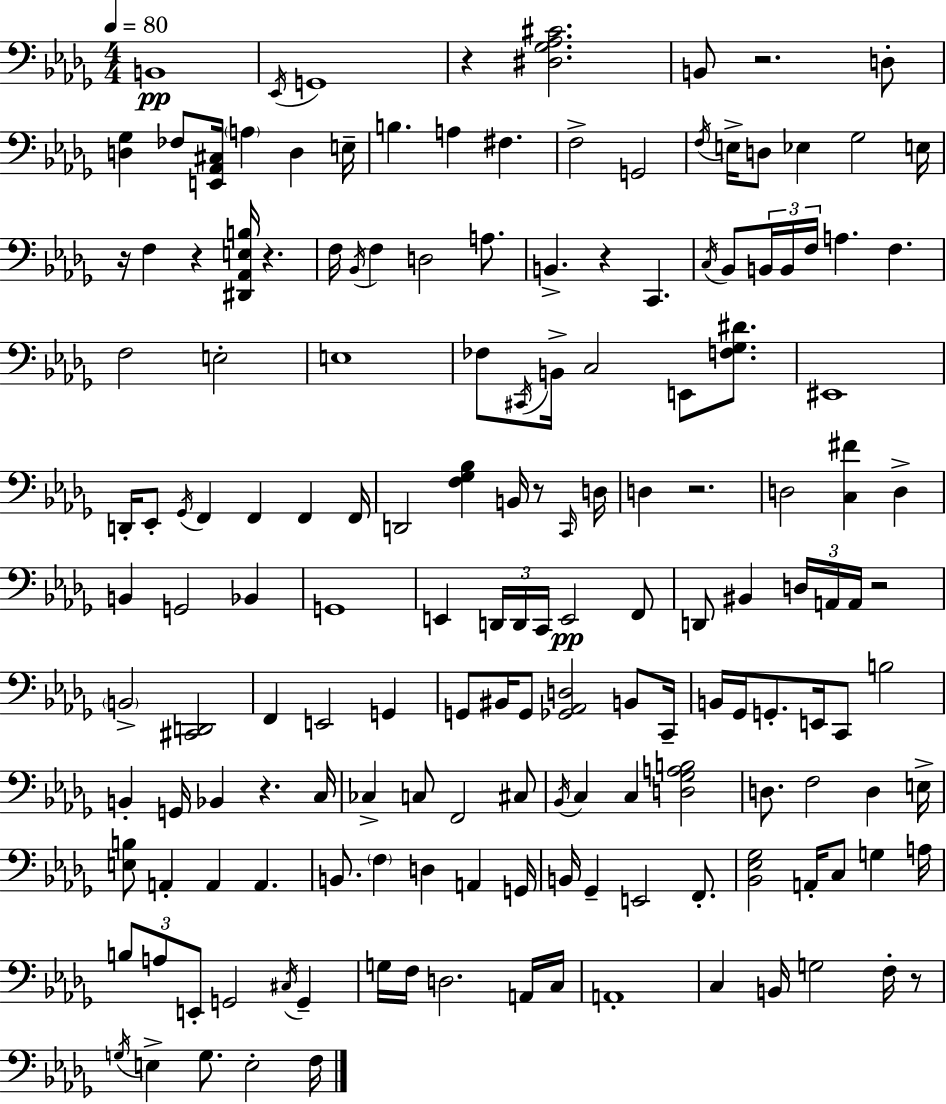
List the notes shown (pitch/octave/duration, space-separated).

B2/w {Eb2/s} G2/w R/q [D#3,Gb3,Ab3,C#4]/h. B2/e R/h. D3/e [D3,Gb3]/q Fb3/e [E2,Ab2,C#3]/s A3/q D3/q E3/s B3/q. A3/q F#3/q. F3/h G2/h {F3/s} E3/s D3/e Eb3/q Gb3/h E3/s R/s F3/q R/q [D#2,Ab2,E3,B3]/s R/q. F3/s {Bb2/s} F3/q D3/h A3/e. B2/q. R/q C2/q. {C3/s} Bb2/e 3(B2/s B2/s F3/s) A3/q. F3/q. F3/h E3/h E3/w Fb3/e {C#2/s} B2/s C3/h E2/e [F3,Gb3,D#4]/e. E#2/w D2/s Eb2/e {Gb2/s} F2/q F2/q F2/q F2/s D2/h [F3,Gb3,Bb3]/q B2/s R/e {C2/s} D3/s D3/q R/h. D3/h [C3,F#4]/q D3/q B2/q G2/h Bb2/q G2/w E2/q 3(D2/s D2/s C2/s) E2/h F2/e D2/e B#2/q 3(D3/s A2/s A2/s) R/h B2/h [C#2,D2]/h F2/q E2/h G2/q G2/e B#2/s G2/e [Gb2,Ab2,D3]/h B2/e C2/s B2/s Gb2/s G2/e. E2/s C2/e B3/h B2/q G2/s Bb2/q R/q. C3/s Cb3/q C3/e F2/h C#3/e {Bb2/s} C3/q C3/q [D3,Gb3,A3,B3]/h D3/e. F3/h D3/q E3/s [E3,B3]/e A2/q A2/q A2/q. B2/e. F3/q D3/q A2/q G2/s B2/s Gb2/q E2/h F2/e. [Bb2,Eb3,Gb3]/h A2/s C3/e G3/q A3/s 3(B3/e A3/e E2/e) G2/h {C#3/s} G2/q G3/s F3/s D3/h. A2/s C3/s A2/w C3/q B2/s G3/h F3/s R/e {G3/s} E3/q G3/e. E3/h F3/s